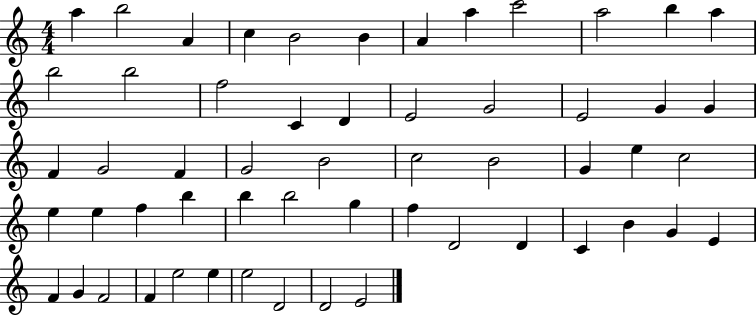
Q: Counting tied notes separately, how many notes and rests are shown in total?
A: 56